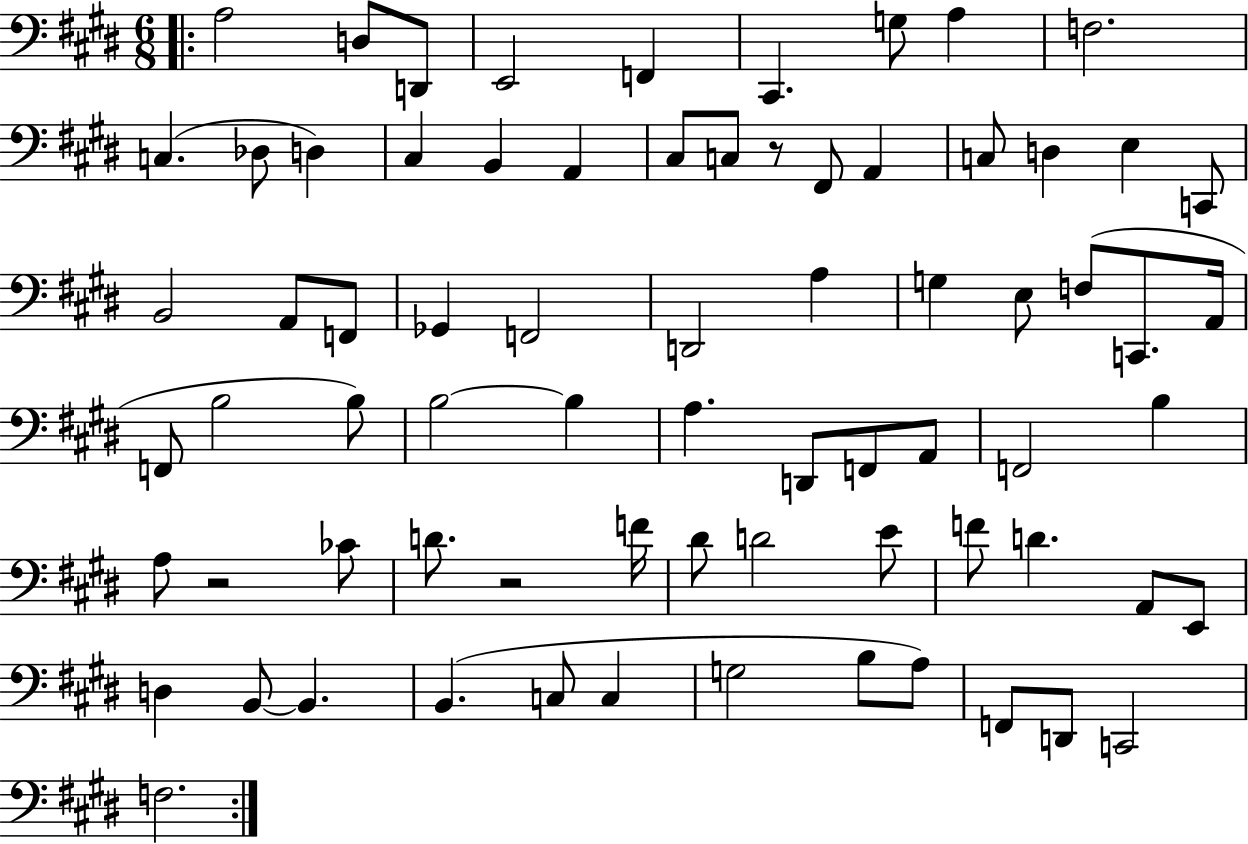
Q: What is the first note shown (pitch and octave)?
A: A3